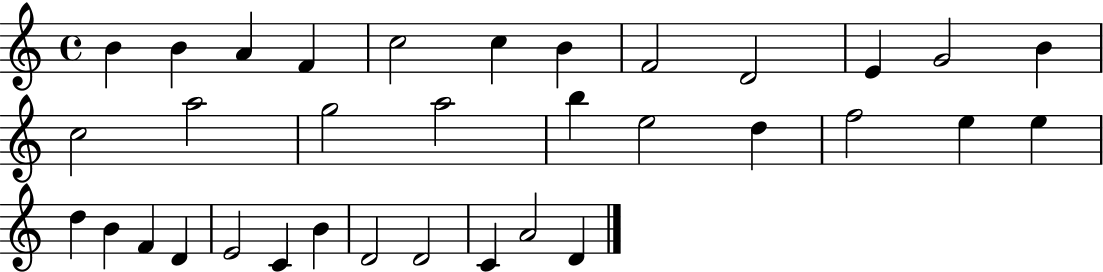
B4/q B4/q A4/q F4/q C5/h C5/q B4/q F4/h D4/h E4/q G4/h B4/q C5/h A5/h G5/h A5/h B5/q E5/h D5/q F5/h E5/q E5/q D5/q B4/q F4/q D4/q E4/h C4/q B4/q D4/h D4/h C4/q A4/h D4/q